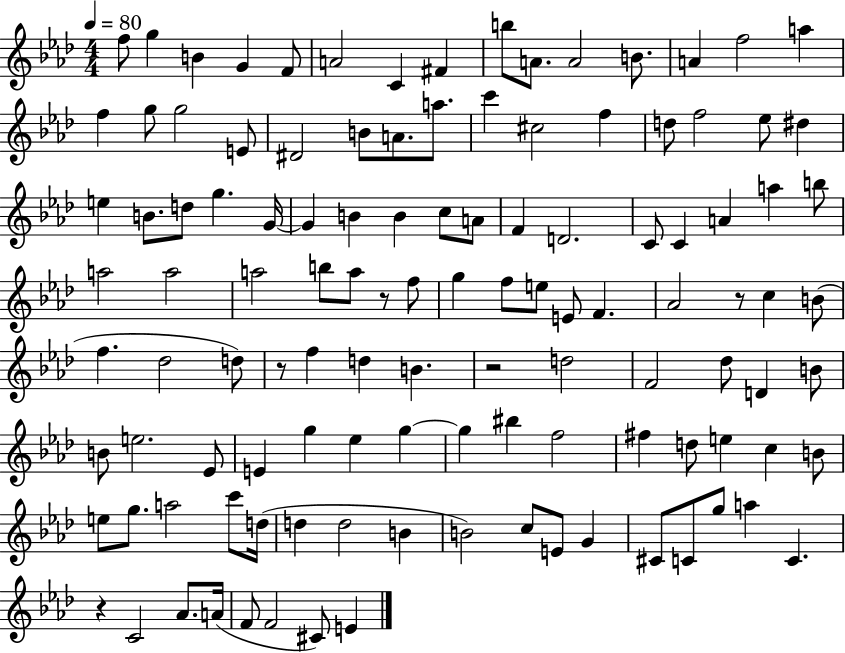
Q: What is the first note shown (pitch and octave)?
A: F5